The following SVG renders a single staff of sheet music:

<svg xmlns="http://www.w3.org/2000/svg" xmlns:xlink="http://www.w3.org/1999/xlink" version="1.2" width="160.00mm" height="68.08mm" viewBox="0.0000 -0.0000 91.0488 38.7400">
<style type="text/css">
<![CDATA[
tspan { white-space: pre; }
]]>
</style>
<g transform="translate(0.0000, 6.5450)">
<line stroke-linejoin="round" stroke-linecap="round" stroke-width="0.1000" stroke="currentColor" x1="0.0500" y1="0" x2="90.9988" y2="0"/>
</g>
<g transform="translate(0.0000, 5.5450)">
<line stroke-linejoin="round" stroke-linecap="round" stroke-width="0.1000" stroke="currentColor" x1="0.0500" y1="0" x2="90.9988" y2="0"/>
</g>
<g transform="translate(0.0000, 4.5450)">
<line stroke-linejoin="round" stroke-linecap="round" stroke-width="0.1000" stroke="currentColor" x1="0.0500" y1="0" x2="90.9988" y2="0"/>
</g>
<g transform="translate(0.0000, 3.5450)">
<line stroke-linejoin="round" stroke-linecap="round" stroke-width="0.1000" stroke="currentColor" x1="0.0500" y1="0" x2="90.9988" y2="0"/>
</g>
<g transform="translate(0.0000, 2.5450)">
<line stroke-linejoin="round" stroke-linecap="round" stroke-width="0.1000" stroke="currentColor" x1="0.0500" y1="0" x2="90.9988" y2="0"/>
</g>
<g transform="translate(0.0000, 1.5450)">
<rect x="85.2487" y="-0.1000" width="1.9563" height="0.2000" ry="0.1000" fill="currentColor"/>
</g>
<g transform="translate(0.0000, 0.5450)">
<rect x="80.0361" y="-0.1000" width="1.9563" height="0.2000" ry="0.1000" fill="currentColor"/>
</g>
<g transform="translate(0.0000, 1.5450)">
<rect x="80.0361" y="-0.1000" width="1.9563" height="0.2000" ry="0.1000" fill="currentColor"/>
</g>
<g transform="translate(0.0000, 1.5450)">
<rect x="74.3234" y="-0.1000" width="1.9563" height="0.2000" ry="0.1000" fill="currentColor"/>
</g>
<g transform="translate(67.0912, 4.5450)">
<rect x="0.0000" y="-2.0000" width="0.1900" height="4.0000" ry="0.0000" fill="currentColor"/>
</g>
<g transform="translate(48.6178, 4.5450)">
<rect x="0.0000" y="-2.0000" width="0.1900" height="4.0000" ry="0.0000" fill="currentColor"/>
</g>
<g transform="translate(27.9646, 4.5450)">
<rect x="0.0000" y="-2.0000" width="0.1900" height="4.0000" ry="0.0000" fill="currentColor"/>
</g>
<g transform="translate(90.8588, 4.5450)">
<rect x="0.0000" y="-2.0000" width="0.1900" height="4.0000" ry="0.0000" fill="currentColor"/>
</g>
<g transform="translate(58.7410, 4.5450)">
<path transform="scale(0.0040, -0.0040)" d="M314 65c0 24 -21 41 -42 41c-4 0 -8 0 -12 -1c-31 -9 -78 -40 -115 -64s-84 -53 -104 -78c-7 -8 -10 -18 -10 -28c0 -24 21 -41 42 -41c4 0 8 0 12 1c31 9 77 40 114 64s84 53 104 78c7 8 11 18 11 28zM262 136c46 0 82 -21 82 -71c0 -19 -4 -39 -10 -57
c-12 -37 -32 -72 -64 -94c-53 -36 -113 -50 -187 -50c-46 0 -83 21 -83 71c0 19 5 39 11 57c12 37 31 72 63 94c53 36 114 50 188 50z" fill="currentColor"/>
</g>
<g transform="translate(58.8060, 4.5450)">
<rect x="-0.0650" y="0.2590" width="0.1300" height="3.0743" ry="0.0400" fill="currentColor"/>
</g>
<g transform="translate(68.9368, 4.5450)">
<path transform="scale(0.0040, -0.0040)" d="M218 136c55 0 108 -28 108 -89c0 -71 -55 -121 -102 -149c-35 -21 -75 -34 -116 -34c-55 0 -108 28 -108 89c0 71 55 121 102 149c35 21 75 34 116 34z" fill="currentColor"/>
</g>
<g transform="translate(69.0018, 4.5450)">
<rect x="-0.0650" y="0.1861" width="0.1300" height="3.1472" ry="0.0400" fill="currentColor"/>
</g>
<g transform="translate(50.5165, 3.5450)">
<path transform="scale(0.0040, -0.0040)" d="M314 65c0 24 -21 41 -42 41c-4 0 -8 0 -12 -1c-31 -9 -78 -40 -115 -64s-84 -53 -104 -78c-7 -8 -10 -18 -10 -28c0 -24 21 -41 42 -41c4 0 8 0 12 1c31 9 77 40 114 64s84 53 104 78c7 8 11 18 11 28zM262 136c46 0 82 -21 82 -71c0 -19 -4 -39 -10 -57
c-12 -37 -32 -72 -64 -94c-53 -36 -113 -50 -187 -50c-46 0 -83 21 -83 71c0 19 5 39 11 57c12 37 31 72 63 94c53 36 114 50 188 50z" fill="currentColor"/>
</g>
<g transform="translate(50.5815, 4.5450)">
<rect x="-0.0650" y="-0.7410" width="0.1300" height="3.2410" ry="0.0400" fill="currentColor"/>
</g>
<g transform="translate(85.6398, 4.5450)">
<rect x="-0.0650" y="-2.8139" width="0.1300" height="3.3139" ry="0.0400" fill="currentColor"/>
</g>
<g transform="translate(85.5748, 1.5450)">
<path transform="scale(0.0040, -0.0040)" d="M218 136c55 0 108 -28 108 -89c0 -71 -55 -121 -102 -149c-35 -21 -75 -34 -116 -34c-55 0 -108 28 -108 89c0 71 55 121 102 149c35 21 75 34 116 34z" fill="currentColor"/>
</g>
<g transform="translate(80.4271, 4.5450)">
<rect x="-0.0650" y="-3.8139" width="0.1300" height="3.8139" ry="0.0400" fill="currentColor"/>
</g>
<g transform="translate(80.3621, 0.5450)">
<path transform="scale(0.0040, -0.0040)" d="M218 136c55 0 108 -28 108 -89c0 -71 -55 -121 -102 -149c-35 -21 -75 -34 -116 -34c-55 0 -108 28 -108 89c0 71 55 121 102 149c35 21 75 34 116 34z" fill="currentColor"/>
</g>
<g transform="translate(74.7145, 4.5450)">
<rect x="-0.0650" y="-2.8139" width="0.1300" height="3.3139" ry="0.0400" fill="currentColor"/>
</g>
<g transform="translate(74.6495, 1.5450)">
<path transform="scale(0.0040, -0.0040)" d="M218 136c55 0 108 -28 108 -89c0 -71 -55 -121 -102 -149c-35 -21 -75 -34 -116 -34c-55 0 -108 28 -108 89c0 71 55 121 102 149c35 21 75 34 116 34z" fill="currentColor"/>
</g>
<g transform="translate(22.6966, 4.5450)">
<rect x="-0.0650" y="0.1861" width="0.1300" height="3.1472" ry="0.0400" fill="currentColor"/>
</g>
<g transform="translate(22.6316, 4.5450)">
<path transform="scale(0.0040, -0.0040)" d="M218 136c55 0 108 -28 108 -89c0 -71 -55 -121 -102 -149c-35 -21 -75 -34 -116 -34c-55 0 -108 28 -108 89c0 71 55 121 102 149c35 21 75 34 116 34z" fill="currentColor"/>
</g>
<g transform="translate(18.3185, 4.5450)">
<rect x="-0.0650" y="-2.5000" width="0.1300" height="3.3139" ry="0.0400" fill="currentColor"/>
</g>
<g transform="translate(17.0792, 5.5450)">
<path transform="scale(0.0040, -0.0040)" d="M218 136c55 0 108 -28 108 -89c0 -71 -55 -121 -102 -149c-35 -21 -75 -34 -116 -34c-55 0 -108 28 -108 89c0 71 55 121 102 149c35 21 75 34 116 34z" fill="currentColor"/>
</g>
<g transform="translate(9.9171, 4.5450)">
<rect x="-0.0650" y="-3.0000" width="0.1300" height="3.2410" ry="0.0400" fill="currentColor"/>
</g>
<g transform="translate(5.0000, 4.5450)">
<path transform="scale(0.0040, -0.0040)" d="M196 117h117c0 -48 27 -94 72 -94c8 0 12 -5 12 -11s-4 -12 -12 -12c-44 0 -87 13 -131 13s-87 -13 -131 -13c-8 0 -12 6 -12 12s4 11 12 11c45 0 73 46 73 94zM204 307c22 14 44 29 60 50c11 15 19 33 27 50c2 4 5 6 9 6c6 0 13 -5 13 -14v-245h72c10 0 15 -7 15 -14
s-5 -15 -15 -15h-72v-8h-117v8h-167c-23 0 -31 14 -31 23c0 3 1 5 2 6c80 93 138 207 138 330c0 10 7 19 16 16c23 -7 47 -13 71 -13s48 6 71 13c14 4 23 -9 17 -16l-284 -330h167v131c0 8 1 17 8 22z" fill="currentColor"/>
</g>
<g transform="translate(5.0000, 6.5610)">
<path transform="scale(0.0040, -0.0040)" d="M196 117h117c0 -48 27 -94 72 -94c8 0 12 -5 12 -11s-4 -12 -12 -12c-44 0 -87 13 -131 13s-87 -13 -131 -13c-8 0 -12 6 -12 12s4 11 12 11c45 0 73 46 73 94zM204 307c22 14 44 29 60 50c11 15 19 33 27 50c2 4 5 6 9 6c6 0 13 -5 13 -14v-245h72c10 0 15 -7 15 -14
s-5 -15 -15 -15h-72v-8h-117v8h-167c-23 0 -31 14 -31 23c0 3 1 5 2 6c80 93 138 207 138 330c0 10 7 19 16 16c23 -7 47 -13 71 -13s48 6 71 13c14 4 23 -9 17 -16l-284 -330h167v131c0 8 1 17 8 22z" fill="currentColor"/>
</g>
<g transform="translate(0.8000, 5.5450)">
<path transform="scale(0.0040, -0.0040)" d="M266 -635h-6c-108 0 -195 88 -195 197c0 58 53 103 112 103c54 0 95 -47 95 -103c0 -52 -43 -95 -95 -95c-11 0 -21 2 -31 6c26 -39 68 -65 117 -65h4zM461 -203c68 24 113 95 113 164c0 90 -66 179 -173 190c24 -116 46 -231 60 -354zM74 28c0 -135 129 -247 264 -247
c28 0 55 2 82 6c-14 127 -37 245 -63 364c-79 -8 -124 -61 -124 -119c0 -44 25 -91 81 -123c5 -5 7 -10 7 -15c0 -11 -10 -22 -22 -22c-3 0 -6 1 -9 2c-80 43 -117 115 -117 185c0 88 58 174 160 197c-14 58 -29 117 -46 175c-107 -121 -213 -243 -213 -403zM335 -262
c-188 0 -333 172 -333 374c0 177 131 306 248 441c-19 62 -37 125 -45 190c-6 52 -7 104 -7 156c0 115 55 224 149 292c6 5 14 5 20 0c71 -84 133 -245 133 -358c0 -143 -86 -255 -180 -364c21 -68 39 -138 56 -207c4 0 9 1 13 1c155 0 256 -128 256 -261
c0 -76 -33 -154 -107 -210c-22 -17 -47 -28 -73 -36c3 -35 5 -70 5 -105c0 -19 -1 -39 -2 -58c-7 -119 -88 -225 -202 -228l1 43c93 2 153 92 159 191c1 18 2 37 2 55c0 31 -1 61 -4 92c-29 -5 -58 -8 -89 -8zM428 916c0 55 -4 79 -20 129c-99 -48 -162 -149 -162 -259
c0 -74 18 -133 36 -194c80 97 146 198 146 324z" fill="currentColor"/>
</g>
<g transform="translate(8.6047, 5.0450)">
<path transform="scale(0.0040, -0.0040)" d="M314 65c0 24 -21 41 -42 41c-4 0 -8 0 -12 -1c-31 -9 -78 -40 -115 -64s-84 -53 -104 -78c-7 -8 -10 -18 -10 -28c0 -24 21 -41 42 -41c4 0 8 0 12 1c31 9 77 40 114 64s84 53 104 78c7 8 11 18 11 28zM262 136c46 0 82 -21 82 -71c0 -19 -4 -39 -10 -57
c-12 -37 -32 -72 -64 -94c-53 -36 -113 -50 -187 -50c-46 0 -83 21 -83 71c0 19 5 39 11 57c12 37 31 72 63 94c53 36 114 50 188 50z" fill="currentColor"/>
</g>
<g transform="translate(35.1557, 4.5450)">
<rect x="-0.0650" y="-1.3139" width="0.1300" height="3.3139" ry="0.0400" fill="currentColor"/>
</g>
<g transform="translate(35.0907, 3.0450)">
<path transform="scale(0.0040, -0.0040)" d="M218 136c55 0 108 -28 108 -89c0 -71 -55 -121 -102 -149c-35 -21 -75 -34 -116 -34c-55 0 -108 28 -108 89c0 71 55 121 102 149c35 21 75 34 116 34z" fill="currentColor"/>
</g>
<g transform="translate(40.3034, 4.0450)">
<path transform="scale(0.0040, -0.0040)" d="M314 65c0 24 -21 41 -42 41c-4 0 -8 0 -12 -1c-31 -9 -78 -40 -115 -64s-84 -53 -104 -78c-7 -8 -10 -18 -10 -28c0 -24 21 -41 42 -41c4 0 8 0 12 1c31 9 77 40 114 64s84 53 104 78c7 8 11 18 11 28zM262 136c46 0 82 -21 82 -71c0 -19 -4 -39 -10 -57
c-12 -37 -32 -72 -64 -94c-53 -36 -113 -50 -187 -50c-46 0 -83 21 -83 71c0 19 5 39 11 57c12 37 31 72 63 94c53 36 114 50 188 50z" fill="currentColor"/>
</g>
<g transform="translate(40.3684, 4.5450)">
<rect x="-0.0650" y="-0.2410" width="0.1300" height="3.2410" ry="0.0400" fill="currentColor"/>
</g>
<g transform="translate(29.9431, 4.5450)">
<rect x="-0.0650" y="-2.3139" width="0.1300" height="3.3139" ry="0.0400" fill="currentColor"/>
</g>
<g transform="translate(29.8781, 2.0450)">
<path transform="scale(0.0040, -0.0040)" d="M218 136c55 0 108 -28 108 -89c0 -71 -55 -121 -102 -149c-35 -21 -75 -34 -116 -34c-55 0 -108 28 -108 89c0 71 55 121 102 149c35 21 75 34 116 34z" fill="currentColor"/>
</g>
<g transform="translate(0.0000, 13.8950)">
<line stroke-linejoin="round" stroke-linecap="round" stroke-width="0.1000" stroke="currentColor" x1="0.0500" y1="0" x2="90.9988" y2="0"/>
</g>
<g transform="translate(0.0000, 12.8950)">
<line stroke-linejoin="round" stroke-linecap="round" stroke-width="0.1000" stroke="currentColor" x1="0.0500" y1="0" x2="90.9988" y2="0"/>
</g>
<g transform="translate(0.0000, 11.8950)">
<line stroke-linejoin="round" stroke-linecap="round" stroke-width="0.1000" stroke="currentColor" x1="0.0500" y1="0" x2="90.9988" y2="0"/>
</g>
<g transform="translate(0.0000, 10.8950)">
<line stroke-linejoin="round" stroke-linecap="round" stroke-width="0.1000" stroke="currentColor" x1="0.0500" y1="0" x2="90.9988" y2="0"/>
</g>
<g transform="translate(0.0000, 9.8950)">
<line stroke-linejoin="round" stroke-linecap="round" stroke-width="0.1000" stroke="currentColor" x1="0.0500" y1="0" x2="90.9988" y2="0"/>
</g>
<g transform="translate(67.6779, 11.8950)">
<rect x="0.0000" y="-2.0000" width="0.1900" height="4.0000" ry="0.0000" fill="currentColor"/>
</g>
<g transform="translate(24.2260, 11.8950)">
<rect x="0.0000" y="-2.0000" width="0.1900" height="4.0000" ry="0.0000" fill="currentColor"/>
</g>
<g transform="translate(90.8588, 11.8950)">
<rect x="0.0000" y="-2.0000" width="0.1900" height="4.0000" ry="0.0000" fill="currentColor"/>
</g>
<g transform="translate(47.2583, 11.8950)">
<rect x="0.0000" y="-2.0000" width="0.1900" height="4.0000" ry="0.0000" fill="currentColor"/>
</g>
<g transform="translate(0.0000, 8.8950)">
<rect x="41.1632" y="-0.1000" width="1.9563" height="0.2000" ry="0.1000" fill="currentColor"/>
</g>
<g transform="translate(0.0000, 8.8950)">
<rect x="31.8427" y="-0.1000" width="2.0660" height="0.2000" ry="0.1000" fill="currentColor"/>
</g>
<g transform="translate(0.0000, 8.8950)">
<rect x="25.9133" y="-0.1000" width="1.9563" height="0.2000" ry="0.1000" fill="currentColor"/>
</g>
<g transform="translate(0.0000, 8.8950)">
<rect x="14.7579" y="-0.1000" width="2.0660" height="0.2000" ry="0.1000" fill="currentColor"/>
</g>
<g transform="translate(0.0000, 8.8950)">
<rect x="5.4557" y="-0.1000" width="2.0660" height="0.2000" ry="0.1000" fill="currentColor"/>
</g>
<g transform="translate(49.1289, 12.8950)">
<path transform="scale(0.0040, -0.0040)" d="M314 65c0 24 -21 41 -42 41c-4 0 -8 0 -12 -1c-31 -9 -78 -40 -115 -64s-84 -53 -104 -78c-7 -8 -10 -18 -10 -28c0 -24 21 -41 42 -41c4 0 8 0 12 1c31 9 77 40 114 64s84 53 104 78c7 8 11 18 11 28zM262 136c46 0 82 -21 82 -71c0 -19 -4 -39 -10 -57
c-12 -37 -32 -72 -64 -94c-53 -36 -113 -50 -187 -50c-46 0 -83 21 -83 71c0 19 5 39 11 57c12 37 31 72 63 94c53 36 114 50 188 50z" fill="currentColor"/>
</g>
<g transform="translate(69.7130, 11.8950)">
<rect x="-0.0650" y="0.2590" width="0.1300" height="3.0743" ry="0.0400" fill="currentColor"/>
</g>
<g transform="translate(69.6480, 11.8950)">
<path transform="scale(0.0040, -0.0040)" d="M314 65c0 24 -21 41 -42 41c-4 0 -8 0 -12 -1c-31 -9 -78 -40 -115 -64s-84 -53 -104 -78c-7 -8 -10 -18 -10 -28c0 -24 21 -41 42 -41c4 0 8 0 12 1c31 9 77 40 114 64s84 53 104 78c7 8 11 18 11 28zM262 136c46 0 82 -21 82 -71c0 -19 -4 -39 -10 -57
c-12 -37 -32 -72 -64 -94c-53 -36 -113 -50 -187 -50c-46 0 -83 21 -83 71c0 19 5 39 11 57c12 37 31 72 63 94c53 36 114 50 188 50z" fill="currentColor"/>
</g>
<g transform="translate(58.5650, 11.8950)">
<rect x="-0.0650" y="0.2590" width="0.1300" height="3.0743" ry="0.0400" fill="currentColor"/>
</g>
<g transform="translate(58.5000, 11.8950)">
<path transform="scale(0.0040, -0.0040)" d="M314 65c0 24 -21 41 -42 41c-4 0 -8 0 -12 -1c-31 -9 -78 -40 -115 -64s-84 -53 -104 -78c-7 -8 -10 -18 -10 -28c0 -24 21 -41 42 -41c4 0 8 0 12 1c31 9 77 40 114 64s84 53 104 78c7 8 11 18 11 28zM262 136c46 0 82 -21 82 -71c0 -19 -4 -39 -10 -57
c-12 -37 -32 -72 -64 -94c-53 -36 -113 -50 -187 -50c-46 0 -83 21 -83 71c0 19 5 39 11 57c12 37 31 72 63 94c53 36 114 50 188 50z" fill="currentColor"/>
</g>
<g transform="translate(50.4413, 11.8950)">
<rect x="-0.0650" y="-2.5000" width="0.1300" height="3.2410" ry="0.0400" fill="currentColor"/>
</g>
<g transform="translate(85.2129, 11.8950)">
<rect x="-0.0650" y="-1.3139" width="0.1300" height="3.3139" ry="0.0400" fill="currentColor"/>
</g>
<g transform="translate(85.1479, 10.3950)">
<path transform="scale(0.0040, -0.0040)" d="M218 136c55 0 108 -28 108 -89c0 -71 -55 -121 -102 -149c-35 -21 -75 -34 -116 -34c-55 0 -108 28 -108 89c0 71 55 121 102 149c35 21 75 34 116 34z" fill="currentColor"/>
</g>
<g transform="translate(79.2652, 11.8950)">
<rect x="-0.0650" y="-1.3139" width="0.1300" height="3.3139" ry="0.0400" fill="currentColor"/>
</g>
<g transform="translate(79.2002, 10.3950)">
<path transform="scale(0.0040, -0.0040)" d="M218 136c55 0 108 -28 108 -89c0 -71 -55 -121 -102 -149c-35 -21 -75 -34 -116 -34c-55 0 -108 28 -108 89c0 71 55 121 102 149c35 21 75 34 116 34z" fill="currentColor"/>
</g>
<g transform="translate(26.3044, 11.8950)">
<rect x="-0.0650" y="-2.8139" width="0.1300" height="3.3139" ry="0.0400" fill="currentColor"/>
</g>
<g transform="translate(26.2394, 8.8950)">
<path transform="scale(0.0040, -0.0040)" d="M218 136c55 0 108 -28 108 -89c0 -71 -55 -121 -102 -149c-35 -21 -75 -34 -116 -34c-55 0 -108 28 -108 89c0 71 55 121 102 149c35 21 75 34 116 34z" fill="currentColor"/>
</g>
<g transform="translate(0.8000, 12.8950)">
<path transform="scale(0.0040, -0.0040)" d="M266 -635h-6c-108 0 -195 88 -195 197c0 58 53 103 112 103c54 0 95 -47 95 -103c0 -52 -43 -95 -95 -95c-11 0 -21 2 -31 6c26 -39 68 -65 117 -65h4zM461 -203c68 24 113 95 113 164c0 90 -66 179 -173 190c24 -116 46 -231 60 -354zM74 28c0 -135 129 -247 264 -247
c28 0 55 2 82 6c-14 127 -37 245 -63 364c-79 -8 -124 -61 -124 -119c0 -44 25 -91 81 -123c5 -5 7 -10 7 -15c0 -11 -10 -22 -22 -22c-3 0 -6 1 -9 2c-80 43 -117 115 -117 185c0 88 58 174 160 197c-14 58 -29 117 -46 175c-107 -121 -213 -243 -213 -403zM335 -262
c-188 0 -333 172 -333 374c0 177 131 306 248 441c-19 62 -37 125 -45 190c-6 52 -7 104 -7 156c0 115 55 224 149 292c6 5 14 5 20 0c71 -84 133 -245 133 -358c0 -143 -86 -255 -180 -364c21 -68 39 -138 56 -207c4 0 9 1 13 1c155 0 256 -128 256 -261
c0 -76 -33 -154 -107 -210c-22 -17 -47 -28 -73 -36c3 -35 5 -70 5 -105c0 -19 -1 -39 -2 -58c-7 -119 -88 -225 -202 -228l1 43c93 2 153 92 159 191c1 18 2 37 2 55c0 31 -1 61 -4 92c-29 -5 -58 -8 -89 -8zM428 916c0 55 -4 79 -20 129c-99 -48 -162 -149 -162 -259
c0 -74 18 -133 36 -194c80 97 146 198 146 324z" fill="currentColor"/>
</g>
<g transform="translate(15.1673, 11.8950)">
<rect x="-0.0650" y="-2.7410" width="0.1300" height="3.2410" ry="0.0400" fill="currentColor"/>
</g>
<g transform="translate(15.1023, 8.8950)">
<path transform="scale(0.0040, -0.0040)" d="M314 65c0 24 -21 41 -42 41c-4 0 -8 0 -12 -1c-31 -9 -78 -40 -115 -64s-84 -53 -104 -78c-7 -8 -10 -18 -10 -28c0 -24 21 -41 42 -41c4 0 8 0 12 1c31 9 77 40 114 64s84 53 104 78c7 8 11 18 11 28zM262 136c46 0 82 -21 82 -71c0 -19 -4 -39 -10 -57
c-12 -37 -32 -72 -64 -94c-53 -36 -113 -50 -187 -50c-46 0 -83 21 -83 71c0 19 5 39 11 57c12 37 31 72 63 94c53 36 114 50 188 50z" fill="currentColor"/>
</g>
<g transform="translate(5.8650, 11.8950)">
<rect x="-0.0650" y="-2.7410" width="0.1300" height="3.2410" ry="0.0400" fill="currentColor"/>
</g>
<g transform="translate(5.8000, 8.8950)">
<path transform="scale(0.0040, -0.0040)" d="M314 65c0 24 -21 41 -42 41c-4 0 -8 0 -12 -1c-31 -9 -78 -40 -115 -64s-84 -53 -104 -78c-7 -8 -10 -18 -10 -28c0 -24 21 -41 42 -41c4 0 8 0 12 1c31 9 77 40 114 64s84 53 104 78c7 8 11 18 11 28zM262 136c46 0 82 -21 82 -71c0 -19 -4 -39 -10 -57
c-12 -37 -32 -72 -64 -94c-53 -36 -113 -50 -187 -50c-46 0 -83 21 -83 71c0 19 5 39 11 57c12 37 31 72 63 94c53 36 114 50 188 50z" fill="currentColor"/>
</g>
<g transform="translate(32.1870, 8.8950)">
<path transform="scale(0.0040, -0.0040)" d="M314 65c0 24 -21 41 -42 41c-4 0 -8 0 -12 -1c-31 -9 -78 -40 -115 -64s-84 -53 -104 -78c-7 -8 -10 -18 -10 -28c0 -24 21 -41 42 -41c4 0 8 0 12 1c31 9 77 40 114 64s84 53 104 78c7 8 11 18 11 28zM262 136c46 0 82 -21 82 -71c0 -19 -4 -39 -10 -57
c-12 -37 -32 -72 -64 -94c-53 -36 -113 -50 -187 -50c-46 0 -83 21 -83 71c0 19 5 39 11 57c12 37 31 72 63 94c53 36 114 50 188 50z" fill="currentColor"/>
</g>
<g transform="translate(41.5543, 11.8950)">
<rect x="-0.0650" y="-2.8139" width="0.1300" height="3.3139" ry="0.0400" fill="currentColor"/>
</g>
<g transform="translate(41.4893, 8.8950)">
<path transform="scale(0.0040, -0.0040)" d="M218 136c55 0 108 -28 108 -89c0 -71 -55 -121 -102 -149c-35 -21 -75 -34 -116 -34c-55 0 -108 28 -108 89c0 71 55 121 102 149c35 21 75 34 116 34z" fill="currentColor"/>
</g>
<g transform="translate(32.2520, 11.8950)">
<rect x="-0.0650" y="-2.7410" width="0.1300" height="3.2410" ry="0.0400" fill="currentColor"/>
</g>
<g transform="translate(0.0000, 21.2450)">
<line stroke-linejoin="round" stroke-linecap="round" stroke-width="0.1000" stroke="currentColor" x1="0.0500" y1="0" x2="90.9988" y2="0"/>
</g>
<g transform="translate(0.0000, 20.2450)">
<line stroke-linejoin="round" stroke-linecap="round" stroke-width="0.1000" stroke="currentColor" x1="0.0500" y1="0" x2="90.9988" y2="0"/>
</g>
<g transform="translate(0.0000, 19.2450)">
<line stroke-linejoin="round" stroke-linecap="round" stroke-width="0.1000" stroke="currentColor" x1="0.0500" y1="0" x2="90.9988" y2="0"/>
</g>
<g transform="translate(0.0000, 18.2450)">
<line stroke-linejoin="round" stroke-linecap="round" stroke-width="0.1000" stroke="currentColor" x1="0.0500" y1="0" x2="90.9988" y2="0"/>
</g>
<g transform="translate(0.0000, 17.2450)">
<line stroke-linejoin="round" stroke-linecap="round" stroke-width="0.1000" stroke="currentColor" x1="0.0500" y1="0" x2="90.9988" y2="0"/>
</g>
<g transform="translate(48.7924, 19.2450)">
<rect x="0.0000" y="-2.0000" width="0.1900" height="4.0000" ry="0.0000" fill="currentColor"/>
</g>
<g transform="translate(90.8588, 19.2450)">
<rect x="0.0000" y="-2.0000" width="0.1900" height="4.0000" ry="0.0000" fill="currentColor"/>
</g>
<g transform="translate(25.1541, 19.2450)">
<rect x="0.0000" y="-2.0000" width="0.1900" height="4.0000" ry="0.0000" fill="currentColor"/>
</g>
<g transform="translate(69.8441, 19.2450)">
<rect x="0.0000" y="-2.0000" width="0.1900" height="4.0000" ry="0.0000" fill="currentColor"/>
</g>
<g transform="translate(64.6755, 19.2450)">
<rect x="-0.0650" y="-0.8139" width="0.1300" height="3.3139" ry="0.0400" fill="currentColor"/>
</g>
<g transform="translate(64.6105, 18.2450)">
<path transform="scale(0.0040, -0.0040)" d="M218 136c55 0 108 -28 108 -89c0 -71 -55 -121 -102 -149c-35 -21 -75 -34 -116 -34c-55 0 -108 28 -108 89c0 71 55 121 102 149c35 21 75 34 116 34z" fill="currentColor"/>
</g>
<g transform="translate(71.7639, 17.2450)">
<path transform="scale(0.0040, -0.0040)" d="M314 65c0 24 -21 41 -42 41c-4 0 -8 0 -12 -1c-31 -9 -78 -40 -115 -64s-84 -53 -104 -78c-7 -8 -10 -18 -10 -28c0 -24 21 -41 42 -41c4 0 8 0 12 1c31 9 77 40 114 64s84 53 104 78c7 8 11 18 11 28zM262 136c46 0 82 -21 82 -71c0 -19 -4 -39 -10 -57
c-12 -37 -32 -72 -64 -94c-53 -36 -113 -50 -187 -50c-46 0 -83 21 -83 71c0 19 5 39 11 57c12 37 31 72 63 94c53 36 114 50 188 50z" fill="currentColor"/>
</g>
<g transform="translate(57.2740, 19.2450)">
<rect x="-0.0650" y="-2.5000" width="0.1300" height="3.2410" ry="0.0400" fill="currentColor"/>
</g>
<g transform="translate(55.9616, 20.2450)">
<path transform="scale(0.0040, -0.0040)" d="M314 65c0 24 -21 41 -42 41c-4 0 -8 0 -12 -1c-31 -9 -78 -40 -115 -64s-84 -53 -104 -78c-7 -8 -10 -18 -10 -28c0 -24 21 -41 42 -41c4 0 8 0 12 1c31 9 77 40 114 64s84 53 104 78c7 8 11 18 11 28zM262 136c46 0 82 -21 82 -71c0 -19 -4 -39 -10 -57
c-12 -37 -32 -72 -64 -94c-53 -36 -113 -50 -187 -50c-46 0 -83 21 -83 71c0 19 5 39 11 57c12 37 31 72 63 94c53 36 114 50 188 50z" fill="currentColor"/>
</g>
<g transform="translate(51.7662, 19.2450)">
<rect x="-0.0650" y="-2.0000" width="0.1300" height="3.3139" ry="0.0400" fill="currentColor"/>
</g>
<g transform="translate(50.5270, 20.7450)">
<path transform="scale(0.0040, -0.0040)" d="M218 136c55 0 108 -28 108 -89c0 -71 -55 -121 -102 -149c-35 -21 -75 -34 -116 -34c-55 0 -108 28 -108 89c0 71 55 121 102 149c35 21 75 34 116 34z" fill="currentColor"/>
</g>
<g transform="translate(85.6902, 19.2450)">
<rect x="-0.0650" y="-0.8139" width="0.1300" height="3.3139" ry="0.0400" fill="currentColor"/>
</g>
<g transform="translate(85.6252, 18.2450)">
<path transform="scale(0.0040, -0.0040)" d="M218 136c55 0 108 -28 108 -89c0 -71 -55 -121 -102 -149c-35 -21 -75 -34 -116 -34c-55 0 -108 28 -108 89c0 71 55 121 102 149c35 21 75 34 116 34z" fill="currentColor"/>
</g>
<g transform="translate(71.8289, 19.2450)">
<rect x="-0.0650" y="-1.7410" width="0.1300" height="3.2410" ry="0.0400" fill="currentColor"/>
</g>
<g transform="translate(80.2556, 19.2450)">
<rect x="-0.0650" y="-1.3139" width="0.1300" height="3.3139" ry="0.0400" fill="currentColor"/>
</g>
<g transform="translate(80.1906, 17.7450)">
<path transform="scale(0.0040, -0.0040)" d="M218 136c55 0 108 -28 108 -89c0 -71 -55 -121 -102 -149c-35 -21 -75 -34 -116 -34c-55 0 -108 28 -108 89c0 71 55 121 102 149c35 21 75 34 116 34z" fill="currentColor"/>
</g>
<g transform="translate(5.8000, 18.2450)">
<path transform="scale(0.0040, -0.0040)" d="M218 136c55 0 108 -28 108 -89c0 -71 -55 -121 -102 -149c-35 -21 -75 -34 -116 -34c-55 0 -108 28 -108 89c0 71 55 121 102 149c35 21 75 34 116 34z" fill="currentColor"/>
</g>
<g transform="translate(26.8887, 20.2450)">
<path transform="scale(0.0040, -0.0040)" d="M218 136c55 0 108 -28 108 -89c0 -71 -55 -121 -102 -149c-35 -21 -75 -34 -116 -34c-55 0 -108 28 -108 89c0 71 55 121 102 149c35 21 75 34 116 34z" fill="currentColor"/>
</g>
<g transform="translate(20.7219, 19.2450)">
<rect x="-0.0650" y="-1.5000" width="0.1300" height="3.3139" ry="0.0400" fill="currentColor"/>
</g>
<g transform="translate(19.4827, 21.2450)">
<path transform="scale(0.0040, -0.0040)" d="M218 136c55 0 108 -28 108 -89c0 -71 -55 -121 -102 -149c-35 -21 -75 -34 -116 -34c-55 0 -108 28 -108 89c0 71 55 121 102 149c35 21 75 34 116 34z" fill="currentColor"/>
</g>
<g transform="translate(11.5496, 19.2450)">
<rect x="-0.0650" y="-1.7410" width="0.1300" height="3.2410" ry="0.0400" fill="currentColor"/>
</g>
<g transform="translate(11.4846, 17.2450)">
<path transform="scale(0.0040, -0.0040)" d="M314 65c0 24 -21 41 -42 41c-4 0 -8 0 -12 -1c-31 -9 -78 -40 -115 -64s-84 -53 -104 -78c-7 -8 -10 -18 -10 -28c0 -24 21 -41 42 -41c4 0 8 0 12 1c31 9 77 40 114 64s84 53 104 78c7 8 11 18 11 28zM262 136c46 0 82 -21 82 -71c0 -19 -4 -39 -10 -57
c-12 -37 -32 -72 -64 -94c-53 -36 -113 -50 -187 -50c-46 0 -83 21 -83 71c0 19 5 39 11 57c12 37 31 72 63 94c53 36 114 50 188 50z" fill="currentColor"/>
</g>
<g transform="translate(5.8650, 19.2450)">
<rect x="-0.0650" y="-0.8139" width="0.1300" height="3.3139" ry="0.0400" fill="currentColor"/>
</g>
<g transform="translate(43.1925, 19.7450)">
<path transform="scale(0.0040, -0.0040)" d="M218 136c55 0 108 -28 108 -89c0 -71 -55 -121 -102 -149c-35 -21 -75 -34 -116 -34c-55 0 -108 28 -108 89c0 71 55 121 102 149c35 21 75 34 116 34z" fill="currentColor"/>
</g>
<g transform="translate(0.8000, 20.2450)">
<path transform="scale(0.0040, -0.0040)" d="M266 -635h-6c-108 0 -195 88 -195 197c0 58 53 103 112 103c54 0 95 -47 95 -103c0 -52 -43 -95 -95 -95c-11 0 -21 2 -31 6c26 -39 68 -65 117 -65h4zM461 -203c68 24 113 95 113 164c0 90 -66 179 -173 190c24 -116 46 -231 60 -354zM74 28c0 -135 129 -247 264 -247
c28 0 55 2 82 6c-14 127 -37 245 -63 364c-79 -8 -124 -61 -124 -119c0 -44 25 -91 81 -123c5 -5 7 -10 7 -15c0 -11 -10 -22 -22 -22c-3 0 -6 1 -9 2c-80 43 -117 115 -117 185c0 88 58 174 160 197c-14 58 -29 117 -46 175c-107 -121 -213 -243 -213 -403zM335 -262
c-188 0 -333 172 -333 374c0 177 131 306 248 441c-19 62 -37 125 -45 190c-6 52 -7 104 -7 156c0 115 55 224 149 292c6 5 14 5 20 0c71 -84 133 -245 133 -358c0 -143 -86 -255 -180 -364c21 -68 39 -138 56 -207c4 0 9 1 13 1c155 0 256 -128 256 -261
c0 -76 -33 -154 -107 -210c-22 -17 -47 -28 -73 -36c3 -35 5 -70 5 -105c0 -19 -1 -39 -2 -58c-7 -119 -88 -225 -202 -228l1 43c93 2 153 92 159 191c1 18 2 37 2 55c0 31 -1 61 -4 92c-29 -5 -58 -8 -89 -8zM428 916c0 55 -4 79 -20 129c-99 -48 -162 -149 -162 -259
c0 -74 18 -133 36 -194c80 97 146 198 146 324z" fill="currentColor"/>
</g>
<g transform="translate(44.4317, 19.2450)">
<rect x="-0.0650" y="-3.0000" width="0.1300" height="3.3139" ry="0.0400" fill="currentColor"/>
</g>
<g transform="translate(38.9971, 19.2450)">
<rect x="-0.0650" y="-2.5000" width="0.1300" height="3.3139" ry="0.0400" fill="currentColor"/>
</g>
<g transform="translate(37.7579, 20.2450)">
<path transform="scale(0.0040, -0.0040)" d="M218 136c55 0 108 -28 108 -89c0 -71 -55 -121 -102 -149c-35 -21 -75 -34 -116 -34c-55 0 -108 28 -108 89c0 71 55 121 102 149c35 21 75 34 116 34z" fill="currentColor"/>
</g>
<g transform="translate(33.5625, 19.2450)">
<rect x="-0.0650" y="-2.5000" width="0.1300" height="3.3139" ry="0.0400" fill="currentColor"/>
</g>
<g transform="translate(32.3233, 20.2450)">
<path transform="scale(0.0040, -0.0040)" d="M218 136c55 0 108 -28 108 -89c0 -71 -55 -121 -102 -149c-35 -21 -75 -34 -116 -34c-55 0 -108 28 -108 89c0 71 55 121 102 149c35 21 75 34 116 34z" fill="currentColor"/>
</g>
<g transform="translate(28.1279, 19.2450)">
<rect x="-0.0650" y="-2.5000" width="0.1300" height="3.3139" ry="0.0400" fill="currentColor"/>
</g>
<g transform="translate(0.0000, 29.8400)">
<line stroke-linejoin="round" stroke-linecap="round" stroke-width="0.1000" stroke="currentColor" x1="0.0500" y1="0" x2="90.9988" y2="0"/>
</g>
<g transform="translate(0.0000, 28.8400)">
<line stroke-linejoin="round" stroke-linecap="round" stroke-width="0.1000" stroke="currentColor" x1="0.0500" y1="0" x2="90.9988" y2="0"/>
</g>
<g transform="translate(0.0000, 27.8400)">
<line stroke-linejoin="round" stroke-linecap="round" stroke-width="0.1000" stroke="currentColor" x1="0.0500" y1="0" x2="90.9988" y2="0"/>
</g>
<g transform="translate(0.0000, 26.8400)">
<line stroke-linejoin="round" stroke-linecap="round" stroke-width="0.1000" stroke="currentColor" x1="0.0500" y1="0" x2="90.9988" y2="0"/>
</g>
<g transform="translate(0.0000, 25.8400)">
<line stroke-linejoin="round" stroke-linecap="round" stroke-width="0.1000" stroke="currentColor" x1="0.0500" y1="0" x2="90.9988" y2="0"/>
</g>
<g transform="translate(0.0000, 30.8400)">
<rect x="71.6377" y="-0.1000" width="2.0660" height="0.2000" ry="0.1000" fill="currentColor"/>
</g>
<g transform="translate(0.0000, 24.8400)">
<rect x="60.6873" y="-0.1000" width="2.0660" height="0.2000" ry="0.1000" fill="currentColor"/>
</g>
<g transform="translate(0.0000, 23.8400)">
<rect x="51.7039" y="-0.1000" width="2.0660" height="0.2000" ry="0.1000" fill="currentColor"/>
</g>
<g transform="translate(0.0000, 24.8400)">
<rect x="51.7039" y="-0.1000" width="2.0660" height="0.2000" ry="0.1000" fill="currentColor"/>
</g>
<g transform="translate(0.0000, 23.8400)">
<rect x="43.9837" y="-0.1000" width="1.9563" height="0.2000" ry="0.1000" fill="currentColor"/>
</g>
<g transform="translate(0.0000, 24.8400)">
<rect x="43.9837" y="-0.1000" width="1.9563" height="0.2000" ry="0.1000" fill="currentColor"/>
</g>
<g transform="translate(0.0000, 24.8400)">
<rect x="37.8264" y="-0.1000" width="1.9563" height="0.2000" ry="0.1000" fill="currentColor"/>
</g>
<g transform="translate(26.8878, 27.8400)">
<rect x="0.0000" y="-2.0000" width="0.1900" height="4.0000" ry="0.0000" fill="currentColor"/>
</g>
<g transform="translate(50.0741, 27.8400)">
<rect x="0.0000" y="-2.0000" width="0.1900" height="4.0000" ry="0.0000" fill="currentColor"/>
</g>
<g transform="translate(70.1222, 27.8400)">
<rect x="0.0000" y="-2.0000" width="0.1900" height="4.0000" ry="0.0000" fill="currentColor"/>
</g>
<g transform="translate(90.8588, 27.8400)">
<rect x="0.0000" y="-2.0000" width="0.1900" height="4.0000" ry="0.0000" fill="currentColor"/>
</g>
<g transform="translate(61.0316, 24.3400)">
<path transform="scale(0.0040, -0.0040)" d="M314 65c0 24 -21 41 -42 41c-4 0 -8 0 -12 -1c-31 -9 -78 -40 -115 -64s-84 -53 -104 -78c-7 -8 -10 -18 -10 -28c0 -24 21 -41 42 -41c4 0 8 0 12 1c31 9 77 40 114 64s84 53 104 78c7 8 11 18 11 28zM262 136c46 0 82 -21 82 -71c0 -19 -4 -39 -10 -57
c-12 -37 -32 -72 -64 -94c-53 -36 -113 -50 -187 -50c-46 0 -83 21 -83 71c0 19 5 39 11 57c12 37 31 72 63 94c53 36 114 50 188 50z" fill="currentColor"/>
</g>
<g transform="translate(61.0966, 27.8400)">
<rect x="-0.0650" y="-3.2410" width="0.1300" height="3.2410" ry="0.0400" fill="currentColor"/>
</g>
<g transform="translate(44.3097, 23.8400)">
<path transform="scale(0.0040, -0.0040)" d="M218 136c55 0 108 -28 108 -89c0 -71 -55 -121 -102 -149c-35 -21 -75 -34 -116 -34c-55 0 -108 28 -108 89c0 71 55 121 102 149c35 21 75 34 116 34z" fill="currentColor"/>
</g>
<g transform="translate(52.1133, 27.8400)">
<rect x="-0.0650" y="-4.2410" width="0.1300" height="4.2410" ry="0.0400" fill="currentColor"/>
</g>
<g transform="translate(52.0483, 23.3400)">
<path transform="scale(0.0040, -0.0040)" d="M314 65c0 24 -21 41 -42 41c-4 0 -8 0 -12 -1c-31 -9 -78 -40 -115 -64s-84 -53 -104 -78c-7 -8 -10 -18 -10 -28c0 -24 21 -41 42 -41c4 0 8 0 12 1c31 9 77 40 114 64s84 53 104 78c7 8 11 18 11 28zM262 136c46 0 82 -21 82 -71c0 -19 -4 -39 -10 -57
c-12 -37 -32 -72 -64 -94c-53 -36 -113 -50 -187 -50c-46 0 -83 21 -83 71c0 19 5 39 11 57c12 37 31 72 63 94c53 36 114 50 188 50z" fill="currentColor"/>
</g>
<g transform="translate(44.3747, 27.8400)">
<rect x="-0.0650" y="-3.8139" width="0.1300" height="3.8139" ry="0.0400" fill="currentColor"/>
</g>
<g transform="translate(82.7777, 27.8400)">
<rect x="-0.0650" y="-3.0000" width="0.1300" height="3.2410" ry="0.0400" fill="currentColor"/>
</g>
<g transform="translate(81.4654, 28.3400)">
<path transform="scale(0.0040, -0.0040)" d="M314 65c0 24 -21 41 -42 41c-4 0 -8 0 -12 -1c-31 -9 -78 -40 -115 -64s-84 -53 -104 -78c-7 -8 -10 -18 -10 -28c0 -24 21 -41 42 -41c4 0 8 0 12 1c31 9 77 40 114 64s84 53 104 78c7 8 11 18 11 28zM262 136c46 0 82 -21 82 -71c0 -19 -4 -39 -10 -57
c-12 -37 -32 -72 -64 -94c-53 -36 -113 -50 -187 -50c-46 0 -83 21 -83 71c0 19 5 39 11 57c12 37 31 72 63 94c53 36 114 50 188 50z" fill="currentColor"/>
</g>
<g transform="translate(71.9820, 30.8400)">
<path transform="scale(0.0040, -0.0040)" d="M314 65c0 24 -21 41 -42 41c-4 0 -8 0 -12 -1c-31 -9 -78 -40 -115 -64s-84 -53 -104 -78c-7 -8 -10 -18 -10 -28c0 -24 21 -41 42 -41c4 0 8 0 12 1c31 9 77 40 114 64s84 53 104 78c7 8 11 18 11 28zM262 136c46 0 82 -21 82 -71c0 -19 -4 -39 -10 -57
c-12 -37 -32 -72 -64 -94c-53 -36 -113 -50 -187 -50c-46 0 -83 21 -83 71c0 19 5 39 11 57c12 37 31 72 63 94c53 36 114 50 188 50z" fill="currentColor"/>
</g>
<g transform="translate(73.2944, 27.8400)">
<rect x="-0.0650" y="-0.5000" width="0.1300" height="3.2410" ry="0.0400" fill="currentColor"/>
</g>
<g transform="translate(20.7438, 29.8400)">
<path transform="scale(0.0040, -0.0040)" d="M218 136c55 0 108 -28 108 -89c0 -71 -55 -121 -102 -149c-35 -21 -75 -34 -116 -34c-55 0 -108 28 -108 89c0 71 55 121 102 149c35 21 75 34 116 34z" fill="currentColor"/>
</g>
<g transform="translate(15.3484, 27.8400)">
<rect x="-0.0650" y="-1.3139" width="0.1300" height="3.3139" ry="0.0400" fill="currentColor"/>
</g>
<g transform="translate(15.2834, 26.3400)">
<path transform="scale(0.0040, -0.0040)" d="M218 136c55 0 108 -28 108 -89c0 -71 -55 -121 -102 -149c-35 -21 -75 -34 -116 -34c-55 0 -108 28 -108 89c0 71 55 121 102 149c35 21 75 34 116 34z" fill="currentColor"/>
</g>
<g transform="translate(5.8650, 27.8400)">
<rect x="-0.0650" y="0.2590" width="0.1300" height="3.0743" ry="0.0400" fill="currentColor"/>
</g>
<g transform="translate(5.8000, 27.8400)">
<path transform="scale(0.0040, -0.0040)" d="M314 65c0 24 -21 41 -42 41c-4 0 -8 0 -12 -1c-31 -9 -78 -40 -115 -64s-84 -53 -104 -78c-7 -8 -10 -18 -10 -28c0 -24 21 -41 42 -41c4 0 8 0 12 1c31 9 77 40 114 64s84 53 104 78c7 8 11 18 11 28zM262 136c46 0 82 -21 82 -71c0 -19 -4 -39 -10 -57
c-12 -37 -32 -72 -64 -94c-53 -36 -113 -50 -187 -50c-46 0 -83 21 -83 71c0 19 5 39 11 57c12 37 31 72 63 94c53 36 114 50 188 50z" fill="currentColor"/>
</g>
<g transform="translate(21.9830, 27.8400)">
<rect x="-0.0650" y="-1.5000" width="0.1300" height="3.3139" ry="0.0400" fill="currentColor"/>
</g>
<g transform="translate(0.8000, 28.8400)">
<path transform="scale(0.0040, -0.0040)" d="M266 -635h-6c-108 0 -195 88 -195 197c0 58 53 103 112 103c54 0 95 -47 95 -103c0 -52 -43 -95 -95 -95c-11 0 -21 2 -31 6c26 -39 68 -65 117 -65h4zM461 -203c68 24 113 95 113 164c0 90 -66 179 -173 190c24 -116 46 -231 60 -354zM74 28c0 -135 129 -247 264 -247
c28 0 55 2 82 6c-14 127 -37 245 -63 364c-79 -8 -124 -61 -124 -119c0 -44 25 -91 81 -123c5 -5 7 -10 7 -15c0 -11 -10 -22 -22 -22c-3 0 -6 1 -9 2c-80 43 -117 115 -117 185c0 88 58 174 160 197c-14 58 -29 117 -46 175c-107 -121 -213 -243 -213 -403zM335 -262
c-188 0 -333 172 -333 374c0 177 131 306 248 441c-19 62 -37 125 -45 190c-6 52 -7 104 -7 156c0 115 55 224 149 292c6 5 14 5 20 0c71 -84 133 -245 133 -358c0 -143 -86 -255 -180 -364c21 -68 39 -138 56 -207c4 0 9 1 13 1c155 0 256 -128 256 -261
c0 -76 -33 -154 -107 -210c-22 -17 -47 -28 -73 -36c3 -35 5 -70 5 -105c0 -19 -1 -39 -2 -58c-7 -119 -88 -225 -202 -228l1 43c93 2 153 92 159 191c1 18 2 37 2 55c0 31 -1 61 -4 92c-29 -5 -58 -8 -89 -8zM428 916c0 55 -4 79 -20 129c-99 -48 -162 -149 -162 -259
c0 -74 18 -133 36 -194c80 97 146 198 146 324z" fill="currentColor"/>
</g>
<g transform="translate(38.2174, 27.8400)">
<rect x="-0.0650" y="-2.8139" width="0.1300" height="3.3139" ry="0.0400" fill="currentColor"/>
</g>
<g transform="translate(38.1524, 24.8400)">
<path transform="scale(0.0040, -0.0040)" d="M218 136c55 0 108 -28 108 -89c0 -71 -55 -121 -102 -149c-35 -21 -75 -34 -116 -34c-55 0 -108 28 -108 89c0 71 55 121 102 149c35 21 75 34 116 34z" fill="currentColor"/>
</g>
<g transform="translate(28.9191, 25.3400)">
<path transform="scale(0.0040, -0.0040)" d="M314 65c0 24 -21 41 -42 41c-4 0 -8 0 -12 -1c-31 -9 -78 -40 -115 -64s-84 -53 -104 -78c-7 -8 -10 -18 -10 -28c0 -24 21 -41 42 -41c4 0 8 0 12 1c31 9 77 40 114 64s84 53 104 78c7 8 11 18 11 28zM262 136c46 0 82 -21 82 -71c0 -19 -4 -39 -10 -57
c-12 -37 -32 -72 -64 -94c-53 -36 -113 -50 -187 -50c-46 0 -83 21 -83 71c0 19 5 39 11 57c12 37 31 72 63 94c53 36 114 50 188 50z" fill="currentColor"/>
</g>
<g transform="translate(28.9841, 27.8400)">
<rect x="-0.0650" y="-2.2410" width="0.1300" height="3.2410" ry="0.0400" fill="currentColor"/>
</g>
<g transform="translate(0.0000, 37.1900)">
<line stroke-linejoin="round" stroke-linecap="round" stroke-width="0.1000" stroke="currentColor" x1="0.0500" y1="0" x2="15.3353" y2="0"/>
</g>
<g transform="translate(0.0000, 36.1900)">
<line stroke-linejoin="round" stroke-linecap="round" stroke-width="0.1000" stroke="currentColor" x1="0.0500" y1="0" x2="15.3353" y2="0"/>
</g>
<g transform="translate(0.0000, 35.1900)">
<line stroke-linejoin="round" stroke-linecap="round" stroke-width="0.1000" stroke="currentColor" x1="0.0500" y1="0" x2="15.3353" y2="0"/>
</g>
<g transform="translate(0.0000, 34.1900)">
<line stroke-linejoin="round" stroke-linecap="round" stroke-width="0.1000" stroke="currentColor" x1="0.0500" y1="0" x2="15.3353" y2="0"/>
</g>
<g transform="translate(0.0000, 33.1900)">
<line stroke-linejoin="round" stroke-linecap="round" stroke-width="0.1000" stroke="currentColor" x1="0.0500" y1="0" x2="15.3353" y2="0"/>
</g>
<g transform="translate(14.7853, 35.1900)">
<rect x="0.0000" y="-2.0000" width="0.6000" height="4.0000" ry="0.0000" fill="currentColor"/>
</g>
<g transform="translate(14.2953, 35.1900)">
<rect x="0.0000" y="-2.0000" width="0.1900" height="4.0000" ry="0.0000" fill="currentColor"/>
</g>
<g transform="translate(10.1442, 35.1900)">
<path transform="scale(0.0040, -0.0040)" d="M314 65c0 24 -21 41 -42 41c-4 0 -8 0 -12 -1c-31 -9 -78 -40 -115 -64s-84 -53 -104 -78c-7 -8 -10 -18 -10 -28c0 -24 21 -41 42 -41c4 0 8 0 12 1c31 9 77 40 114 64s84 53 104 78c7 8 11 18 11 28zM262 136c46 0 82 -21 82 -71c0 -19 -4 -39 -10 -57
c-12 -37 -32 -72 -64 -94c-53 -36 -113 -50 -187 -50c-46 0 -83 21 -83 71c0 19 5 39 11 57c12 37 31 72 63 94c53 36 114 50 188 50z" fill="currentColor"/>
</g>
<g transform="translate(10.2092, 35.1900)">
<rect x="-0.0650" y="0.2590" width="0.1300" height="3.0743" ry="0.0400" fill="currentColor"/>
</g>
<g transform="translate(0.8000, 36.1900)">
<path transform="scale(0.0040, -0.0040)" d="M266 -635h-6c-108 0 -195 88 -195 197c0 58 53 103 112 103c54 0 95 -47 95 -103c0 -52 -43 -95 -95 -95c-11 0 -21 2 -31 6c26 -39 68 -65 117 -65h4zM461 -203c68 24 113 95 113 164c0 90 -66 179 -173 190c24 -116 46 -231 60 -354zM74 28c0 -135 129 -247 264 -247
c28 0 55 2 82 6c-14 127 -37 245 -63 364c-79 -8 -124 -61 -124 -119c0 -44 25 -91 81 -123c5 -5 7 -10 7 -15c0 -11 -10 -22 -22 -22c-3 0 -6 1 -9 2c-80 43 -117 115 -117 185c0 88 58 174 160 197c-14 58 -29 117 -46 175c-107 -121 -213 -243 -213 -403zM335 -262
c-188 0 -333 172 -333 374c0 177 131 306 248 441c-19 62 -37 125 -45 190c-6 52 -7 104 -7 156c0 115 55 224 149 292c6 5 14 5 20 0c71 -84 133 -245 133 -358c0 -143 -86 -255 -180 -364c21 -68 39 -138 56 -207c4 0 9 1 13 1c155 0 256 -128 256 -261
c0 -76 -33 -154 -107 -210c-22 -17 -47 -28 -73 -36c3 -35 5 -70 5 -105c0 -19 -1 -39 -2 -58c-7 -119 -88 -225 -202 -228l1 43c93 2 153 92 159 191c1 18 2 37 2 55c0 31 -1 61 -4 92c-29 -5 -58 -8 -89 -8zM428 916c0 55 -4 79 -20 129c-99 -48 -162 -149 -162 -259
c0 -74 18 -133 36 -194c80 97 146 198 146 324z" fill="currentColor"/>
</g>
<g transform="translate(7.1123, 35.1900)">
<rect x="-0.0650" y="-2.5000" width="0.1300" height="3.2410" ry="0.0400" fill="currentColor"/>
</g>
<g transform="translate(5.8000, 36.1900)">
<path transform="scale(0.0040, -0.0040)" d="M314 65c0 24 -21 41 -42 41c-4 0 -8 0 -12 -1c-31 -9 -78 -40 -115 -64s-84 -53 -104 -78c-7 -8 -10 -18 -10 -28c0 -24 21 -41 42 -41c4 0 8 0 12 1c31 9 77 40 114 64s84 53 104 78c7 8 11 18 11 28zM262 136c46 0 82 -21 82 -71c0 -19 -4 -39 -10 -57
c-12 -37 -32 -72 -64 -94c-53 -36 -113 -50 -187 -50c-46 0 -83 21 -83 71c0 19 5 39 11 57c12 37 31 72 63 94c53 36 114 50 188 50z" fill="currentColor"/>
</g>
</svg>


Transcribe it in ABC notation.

X:1
T:
M:4/4
L:1/8
K:C
A4 G2 B2 | g2 e2 c4 | d4 B4 | B2 a2 c'2 a2 |
a4 a4 | a2 a4 a2 | G4 B4 | B4 e2 e2 |
d2 f4 E2 | G2 G2 G2 A2 | F2 G4 d2 | f4 e2 d2 |
B4 e2 E2 | g4 a2 c'2 | d'4 b4 | C4 A4 |
G4 B4 |]